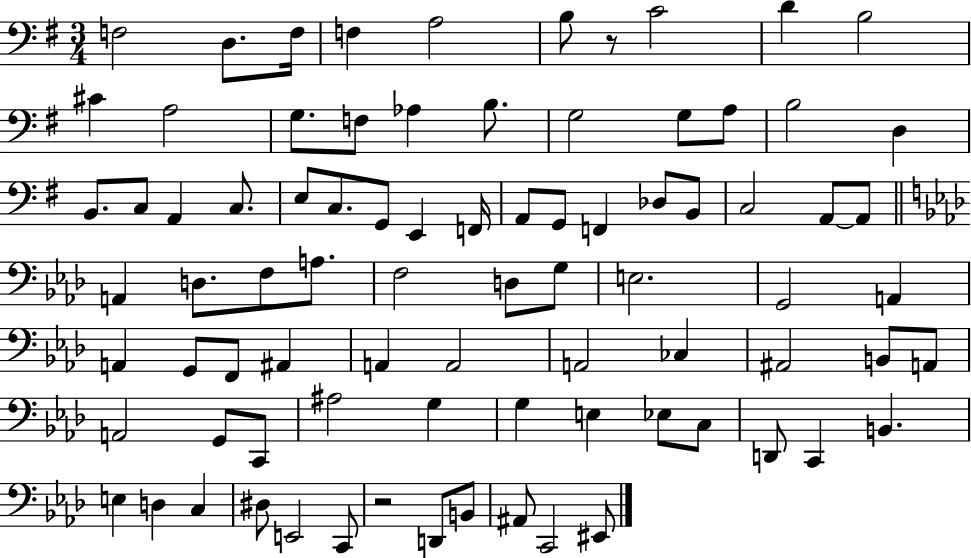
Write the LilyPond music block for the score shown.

{
  \clef bass
  \numericTimeSignature
  \time 3/4
  \key g \major
  f2 d8. f16 | f4 a2 | b8 r8 c'2 | d'4 b2 | \break cis'4 a2 | g8. f8 aes4 b8. | g2 g8 a8 | b2 d4 | \break b,8. c8 a,4 c8. | e8 c8. g,8 e,4 f,16 | a,8 g,8 f,4 des8 b,8 | c2 a,8~ a,8 | \break \bar "||" \break \key aes \major a,4 d8. f8 a8. | f2 d8 g8 | e2. | g,2 a,4 | \break a,4 g,8 f,8 ais,4 | a,4 a,2 | a,2 ces4 | ais,2 b,8 a,8 | \break a,2 g,8 c,8 | ais2 g4 | g4 e4 ees8 c8 | d,8 c,4 b,4. | \break e4 d4 c4 | dis8 e,2 c,8 | r2 d,8 b,8 | ais,8 c,2 eis,8 | \break \bar "|."
}